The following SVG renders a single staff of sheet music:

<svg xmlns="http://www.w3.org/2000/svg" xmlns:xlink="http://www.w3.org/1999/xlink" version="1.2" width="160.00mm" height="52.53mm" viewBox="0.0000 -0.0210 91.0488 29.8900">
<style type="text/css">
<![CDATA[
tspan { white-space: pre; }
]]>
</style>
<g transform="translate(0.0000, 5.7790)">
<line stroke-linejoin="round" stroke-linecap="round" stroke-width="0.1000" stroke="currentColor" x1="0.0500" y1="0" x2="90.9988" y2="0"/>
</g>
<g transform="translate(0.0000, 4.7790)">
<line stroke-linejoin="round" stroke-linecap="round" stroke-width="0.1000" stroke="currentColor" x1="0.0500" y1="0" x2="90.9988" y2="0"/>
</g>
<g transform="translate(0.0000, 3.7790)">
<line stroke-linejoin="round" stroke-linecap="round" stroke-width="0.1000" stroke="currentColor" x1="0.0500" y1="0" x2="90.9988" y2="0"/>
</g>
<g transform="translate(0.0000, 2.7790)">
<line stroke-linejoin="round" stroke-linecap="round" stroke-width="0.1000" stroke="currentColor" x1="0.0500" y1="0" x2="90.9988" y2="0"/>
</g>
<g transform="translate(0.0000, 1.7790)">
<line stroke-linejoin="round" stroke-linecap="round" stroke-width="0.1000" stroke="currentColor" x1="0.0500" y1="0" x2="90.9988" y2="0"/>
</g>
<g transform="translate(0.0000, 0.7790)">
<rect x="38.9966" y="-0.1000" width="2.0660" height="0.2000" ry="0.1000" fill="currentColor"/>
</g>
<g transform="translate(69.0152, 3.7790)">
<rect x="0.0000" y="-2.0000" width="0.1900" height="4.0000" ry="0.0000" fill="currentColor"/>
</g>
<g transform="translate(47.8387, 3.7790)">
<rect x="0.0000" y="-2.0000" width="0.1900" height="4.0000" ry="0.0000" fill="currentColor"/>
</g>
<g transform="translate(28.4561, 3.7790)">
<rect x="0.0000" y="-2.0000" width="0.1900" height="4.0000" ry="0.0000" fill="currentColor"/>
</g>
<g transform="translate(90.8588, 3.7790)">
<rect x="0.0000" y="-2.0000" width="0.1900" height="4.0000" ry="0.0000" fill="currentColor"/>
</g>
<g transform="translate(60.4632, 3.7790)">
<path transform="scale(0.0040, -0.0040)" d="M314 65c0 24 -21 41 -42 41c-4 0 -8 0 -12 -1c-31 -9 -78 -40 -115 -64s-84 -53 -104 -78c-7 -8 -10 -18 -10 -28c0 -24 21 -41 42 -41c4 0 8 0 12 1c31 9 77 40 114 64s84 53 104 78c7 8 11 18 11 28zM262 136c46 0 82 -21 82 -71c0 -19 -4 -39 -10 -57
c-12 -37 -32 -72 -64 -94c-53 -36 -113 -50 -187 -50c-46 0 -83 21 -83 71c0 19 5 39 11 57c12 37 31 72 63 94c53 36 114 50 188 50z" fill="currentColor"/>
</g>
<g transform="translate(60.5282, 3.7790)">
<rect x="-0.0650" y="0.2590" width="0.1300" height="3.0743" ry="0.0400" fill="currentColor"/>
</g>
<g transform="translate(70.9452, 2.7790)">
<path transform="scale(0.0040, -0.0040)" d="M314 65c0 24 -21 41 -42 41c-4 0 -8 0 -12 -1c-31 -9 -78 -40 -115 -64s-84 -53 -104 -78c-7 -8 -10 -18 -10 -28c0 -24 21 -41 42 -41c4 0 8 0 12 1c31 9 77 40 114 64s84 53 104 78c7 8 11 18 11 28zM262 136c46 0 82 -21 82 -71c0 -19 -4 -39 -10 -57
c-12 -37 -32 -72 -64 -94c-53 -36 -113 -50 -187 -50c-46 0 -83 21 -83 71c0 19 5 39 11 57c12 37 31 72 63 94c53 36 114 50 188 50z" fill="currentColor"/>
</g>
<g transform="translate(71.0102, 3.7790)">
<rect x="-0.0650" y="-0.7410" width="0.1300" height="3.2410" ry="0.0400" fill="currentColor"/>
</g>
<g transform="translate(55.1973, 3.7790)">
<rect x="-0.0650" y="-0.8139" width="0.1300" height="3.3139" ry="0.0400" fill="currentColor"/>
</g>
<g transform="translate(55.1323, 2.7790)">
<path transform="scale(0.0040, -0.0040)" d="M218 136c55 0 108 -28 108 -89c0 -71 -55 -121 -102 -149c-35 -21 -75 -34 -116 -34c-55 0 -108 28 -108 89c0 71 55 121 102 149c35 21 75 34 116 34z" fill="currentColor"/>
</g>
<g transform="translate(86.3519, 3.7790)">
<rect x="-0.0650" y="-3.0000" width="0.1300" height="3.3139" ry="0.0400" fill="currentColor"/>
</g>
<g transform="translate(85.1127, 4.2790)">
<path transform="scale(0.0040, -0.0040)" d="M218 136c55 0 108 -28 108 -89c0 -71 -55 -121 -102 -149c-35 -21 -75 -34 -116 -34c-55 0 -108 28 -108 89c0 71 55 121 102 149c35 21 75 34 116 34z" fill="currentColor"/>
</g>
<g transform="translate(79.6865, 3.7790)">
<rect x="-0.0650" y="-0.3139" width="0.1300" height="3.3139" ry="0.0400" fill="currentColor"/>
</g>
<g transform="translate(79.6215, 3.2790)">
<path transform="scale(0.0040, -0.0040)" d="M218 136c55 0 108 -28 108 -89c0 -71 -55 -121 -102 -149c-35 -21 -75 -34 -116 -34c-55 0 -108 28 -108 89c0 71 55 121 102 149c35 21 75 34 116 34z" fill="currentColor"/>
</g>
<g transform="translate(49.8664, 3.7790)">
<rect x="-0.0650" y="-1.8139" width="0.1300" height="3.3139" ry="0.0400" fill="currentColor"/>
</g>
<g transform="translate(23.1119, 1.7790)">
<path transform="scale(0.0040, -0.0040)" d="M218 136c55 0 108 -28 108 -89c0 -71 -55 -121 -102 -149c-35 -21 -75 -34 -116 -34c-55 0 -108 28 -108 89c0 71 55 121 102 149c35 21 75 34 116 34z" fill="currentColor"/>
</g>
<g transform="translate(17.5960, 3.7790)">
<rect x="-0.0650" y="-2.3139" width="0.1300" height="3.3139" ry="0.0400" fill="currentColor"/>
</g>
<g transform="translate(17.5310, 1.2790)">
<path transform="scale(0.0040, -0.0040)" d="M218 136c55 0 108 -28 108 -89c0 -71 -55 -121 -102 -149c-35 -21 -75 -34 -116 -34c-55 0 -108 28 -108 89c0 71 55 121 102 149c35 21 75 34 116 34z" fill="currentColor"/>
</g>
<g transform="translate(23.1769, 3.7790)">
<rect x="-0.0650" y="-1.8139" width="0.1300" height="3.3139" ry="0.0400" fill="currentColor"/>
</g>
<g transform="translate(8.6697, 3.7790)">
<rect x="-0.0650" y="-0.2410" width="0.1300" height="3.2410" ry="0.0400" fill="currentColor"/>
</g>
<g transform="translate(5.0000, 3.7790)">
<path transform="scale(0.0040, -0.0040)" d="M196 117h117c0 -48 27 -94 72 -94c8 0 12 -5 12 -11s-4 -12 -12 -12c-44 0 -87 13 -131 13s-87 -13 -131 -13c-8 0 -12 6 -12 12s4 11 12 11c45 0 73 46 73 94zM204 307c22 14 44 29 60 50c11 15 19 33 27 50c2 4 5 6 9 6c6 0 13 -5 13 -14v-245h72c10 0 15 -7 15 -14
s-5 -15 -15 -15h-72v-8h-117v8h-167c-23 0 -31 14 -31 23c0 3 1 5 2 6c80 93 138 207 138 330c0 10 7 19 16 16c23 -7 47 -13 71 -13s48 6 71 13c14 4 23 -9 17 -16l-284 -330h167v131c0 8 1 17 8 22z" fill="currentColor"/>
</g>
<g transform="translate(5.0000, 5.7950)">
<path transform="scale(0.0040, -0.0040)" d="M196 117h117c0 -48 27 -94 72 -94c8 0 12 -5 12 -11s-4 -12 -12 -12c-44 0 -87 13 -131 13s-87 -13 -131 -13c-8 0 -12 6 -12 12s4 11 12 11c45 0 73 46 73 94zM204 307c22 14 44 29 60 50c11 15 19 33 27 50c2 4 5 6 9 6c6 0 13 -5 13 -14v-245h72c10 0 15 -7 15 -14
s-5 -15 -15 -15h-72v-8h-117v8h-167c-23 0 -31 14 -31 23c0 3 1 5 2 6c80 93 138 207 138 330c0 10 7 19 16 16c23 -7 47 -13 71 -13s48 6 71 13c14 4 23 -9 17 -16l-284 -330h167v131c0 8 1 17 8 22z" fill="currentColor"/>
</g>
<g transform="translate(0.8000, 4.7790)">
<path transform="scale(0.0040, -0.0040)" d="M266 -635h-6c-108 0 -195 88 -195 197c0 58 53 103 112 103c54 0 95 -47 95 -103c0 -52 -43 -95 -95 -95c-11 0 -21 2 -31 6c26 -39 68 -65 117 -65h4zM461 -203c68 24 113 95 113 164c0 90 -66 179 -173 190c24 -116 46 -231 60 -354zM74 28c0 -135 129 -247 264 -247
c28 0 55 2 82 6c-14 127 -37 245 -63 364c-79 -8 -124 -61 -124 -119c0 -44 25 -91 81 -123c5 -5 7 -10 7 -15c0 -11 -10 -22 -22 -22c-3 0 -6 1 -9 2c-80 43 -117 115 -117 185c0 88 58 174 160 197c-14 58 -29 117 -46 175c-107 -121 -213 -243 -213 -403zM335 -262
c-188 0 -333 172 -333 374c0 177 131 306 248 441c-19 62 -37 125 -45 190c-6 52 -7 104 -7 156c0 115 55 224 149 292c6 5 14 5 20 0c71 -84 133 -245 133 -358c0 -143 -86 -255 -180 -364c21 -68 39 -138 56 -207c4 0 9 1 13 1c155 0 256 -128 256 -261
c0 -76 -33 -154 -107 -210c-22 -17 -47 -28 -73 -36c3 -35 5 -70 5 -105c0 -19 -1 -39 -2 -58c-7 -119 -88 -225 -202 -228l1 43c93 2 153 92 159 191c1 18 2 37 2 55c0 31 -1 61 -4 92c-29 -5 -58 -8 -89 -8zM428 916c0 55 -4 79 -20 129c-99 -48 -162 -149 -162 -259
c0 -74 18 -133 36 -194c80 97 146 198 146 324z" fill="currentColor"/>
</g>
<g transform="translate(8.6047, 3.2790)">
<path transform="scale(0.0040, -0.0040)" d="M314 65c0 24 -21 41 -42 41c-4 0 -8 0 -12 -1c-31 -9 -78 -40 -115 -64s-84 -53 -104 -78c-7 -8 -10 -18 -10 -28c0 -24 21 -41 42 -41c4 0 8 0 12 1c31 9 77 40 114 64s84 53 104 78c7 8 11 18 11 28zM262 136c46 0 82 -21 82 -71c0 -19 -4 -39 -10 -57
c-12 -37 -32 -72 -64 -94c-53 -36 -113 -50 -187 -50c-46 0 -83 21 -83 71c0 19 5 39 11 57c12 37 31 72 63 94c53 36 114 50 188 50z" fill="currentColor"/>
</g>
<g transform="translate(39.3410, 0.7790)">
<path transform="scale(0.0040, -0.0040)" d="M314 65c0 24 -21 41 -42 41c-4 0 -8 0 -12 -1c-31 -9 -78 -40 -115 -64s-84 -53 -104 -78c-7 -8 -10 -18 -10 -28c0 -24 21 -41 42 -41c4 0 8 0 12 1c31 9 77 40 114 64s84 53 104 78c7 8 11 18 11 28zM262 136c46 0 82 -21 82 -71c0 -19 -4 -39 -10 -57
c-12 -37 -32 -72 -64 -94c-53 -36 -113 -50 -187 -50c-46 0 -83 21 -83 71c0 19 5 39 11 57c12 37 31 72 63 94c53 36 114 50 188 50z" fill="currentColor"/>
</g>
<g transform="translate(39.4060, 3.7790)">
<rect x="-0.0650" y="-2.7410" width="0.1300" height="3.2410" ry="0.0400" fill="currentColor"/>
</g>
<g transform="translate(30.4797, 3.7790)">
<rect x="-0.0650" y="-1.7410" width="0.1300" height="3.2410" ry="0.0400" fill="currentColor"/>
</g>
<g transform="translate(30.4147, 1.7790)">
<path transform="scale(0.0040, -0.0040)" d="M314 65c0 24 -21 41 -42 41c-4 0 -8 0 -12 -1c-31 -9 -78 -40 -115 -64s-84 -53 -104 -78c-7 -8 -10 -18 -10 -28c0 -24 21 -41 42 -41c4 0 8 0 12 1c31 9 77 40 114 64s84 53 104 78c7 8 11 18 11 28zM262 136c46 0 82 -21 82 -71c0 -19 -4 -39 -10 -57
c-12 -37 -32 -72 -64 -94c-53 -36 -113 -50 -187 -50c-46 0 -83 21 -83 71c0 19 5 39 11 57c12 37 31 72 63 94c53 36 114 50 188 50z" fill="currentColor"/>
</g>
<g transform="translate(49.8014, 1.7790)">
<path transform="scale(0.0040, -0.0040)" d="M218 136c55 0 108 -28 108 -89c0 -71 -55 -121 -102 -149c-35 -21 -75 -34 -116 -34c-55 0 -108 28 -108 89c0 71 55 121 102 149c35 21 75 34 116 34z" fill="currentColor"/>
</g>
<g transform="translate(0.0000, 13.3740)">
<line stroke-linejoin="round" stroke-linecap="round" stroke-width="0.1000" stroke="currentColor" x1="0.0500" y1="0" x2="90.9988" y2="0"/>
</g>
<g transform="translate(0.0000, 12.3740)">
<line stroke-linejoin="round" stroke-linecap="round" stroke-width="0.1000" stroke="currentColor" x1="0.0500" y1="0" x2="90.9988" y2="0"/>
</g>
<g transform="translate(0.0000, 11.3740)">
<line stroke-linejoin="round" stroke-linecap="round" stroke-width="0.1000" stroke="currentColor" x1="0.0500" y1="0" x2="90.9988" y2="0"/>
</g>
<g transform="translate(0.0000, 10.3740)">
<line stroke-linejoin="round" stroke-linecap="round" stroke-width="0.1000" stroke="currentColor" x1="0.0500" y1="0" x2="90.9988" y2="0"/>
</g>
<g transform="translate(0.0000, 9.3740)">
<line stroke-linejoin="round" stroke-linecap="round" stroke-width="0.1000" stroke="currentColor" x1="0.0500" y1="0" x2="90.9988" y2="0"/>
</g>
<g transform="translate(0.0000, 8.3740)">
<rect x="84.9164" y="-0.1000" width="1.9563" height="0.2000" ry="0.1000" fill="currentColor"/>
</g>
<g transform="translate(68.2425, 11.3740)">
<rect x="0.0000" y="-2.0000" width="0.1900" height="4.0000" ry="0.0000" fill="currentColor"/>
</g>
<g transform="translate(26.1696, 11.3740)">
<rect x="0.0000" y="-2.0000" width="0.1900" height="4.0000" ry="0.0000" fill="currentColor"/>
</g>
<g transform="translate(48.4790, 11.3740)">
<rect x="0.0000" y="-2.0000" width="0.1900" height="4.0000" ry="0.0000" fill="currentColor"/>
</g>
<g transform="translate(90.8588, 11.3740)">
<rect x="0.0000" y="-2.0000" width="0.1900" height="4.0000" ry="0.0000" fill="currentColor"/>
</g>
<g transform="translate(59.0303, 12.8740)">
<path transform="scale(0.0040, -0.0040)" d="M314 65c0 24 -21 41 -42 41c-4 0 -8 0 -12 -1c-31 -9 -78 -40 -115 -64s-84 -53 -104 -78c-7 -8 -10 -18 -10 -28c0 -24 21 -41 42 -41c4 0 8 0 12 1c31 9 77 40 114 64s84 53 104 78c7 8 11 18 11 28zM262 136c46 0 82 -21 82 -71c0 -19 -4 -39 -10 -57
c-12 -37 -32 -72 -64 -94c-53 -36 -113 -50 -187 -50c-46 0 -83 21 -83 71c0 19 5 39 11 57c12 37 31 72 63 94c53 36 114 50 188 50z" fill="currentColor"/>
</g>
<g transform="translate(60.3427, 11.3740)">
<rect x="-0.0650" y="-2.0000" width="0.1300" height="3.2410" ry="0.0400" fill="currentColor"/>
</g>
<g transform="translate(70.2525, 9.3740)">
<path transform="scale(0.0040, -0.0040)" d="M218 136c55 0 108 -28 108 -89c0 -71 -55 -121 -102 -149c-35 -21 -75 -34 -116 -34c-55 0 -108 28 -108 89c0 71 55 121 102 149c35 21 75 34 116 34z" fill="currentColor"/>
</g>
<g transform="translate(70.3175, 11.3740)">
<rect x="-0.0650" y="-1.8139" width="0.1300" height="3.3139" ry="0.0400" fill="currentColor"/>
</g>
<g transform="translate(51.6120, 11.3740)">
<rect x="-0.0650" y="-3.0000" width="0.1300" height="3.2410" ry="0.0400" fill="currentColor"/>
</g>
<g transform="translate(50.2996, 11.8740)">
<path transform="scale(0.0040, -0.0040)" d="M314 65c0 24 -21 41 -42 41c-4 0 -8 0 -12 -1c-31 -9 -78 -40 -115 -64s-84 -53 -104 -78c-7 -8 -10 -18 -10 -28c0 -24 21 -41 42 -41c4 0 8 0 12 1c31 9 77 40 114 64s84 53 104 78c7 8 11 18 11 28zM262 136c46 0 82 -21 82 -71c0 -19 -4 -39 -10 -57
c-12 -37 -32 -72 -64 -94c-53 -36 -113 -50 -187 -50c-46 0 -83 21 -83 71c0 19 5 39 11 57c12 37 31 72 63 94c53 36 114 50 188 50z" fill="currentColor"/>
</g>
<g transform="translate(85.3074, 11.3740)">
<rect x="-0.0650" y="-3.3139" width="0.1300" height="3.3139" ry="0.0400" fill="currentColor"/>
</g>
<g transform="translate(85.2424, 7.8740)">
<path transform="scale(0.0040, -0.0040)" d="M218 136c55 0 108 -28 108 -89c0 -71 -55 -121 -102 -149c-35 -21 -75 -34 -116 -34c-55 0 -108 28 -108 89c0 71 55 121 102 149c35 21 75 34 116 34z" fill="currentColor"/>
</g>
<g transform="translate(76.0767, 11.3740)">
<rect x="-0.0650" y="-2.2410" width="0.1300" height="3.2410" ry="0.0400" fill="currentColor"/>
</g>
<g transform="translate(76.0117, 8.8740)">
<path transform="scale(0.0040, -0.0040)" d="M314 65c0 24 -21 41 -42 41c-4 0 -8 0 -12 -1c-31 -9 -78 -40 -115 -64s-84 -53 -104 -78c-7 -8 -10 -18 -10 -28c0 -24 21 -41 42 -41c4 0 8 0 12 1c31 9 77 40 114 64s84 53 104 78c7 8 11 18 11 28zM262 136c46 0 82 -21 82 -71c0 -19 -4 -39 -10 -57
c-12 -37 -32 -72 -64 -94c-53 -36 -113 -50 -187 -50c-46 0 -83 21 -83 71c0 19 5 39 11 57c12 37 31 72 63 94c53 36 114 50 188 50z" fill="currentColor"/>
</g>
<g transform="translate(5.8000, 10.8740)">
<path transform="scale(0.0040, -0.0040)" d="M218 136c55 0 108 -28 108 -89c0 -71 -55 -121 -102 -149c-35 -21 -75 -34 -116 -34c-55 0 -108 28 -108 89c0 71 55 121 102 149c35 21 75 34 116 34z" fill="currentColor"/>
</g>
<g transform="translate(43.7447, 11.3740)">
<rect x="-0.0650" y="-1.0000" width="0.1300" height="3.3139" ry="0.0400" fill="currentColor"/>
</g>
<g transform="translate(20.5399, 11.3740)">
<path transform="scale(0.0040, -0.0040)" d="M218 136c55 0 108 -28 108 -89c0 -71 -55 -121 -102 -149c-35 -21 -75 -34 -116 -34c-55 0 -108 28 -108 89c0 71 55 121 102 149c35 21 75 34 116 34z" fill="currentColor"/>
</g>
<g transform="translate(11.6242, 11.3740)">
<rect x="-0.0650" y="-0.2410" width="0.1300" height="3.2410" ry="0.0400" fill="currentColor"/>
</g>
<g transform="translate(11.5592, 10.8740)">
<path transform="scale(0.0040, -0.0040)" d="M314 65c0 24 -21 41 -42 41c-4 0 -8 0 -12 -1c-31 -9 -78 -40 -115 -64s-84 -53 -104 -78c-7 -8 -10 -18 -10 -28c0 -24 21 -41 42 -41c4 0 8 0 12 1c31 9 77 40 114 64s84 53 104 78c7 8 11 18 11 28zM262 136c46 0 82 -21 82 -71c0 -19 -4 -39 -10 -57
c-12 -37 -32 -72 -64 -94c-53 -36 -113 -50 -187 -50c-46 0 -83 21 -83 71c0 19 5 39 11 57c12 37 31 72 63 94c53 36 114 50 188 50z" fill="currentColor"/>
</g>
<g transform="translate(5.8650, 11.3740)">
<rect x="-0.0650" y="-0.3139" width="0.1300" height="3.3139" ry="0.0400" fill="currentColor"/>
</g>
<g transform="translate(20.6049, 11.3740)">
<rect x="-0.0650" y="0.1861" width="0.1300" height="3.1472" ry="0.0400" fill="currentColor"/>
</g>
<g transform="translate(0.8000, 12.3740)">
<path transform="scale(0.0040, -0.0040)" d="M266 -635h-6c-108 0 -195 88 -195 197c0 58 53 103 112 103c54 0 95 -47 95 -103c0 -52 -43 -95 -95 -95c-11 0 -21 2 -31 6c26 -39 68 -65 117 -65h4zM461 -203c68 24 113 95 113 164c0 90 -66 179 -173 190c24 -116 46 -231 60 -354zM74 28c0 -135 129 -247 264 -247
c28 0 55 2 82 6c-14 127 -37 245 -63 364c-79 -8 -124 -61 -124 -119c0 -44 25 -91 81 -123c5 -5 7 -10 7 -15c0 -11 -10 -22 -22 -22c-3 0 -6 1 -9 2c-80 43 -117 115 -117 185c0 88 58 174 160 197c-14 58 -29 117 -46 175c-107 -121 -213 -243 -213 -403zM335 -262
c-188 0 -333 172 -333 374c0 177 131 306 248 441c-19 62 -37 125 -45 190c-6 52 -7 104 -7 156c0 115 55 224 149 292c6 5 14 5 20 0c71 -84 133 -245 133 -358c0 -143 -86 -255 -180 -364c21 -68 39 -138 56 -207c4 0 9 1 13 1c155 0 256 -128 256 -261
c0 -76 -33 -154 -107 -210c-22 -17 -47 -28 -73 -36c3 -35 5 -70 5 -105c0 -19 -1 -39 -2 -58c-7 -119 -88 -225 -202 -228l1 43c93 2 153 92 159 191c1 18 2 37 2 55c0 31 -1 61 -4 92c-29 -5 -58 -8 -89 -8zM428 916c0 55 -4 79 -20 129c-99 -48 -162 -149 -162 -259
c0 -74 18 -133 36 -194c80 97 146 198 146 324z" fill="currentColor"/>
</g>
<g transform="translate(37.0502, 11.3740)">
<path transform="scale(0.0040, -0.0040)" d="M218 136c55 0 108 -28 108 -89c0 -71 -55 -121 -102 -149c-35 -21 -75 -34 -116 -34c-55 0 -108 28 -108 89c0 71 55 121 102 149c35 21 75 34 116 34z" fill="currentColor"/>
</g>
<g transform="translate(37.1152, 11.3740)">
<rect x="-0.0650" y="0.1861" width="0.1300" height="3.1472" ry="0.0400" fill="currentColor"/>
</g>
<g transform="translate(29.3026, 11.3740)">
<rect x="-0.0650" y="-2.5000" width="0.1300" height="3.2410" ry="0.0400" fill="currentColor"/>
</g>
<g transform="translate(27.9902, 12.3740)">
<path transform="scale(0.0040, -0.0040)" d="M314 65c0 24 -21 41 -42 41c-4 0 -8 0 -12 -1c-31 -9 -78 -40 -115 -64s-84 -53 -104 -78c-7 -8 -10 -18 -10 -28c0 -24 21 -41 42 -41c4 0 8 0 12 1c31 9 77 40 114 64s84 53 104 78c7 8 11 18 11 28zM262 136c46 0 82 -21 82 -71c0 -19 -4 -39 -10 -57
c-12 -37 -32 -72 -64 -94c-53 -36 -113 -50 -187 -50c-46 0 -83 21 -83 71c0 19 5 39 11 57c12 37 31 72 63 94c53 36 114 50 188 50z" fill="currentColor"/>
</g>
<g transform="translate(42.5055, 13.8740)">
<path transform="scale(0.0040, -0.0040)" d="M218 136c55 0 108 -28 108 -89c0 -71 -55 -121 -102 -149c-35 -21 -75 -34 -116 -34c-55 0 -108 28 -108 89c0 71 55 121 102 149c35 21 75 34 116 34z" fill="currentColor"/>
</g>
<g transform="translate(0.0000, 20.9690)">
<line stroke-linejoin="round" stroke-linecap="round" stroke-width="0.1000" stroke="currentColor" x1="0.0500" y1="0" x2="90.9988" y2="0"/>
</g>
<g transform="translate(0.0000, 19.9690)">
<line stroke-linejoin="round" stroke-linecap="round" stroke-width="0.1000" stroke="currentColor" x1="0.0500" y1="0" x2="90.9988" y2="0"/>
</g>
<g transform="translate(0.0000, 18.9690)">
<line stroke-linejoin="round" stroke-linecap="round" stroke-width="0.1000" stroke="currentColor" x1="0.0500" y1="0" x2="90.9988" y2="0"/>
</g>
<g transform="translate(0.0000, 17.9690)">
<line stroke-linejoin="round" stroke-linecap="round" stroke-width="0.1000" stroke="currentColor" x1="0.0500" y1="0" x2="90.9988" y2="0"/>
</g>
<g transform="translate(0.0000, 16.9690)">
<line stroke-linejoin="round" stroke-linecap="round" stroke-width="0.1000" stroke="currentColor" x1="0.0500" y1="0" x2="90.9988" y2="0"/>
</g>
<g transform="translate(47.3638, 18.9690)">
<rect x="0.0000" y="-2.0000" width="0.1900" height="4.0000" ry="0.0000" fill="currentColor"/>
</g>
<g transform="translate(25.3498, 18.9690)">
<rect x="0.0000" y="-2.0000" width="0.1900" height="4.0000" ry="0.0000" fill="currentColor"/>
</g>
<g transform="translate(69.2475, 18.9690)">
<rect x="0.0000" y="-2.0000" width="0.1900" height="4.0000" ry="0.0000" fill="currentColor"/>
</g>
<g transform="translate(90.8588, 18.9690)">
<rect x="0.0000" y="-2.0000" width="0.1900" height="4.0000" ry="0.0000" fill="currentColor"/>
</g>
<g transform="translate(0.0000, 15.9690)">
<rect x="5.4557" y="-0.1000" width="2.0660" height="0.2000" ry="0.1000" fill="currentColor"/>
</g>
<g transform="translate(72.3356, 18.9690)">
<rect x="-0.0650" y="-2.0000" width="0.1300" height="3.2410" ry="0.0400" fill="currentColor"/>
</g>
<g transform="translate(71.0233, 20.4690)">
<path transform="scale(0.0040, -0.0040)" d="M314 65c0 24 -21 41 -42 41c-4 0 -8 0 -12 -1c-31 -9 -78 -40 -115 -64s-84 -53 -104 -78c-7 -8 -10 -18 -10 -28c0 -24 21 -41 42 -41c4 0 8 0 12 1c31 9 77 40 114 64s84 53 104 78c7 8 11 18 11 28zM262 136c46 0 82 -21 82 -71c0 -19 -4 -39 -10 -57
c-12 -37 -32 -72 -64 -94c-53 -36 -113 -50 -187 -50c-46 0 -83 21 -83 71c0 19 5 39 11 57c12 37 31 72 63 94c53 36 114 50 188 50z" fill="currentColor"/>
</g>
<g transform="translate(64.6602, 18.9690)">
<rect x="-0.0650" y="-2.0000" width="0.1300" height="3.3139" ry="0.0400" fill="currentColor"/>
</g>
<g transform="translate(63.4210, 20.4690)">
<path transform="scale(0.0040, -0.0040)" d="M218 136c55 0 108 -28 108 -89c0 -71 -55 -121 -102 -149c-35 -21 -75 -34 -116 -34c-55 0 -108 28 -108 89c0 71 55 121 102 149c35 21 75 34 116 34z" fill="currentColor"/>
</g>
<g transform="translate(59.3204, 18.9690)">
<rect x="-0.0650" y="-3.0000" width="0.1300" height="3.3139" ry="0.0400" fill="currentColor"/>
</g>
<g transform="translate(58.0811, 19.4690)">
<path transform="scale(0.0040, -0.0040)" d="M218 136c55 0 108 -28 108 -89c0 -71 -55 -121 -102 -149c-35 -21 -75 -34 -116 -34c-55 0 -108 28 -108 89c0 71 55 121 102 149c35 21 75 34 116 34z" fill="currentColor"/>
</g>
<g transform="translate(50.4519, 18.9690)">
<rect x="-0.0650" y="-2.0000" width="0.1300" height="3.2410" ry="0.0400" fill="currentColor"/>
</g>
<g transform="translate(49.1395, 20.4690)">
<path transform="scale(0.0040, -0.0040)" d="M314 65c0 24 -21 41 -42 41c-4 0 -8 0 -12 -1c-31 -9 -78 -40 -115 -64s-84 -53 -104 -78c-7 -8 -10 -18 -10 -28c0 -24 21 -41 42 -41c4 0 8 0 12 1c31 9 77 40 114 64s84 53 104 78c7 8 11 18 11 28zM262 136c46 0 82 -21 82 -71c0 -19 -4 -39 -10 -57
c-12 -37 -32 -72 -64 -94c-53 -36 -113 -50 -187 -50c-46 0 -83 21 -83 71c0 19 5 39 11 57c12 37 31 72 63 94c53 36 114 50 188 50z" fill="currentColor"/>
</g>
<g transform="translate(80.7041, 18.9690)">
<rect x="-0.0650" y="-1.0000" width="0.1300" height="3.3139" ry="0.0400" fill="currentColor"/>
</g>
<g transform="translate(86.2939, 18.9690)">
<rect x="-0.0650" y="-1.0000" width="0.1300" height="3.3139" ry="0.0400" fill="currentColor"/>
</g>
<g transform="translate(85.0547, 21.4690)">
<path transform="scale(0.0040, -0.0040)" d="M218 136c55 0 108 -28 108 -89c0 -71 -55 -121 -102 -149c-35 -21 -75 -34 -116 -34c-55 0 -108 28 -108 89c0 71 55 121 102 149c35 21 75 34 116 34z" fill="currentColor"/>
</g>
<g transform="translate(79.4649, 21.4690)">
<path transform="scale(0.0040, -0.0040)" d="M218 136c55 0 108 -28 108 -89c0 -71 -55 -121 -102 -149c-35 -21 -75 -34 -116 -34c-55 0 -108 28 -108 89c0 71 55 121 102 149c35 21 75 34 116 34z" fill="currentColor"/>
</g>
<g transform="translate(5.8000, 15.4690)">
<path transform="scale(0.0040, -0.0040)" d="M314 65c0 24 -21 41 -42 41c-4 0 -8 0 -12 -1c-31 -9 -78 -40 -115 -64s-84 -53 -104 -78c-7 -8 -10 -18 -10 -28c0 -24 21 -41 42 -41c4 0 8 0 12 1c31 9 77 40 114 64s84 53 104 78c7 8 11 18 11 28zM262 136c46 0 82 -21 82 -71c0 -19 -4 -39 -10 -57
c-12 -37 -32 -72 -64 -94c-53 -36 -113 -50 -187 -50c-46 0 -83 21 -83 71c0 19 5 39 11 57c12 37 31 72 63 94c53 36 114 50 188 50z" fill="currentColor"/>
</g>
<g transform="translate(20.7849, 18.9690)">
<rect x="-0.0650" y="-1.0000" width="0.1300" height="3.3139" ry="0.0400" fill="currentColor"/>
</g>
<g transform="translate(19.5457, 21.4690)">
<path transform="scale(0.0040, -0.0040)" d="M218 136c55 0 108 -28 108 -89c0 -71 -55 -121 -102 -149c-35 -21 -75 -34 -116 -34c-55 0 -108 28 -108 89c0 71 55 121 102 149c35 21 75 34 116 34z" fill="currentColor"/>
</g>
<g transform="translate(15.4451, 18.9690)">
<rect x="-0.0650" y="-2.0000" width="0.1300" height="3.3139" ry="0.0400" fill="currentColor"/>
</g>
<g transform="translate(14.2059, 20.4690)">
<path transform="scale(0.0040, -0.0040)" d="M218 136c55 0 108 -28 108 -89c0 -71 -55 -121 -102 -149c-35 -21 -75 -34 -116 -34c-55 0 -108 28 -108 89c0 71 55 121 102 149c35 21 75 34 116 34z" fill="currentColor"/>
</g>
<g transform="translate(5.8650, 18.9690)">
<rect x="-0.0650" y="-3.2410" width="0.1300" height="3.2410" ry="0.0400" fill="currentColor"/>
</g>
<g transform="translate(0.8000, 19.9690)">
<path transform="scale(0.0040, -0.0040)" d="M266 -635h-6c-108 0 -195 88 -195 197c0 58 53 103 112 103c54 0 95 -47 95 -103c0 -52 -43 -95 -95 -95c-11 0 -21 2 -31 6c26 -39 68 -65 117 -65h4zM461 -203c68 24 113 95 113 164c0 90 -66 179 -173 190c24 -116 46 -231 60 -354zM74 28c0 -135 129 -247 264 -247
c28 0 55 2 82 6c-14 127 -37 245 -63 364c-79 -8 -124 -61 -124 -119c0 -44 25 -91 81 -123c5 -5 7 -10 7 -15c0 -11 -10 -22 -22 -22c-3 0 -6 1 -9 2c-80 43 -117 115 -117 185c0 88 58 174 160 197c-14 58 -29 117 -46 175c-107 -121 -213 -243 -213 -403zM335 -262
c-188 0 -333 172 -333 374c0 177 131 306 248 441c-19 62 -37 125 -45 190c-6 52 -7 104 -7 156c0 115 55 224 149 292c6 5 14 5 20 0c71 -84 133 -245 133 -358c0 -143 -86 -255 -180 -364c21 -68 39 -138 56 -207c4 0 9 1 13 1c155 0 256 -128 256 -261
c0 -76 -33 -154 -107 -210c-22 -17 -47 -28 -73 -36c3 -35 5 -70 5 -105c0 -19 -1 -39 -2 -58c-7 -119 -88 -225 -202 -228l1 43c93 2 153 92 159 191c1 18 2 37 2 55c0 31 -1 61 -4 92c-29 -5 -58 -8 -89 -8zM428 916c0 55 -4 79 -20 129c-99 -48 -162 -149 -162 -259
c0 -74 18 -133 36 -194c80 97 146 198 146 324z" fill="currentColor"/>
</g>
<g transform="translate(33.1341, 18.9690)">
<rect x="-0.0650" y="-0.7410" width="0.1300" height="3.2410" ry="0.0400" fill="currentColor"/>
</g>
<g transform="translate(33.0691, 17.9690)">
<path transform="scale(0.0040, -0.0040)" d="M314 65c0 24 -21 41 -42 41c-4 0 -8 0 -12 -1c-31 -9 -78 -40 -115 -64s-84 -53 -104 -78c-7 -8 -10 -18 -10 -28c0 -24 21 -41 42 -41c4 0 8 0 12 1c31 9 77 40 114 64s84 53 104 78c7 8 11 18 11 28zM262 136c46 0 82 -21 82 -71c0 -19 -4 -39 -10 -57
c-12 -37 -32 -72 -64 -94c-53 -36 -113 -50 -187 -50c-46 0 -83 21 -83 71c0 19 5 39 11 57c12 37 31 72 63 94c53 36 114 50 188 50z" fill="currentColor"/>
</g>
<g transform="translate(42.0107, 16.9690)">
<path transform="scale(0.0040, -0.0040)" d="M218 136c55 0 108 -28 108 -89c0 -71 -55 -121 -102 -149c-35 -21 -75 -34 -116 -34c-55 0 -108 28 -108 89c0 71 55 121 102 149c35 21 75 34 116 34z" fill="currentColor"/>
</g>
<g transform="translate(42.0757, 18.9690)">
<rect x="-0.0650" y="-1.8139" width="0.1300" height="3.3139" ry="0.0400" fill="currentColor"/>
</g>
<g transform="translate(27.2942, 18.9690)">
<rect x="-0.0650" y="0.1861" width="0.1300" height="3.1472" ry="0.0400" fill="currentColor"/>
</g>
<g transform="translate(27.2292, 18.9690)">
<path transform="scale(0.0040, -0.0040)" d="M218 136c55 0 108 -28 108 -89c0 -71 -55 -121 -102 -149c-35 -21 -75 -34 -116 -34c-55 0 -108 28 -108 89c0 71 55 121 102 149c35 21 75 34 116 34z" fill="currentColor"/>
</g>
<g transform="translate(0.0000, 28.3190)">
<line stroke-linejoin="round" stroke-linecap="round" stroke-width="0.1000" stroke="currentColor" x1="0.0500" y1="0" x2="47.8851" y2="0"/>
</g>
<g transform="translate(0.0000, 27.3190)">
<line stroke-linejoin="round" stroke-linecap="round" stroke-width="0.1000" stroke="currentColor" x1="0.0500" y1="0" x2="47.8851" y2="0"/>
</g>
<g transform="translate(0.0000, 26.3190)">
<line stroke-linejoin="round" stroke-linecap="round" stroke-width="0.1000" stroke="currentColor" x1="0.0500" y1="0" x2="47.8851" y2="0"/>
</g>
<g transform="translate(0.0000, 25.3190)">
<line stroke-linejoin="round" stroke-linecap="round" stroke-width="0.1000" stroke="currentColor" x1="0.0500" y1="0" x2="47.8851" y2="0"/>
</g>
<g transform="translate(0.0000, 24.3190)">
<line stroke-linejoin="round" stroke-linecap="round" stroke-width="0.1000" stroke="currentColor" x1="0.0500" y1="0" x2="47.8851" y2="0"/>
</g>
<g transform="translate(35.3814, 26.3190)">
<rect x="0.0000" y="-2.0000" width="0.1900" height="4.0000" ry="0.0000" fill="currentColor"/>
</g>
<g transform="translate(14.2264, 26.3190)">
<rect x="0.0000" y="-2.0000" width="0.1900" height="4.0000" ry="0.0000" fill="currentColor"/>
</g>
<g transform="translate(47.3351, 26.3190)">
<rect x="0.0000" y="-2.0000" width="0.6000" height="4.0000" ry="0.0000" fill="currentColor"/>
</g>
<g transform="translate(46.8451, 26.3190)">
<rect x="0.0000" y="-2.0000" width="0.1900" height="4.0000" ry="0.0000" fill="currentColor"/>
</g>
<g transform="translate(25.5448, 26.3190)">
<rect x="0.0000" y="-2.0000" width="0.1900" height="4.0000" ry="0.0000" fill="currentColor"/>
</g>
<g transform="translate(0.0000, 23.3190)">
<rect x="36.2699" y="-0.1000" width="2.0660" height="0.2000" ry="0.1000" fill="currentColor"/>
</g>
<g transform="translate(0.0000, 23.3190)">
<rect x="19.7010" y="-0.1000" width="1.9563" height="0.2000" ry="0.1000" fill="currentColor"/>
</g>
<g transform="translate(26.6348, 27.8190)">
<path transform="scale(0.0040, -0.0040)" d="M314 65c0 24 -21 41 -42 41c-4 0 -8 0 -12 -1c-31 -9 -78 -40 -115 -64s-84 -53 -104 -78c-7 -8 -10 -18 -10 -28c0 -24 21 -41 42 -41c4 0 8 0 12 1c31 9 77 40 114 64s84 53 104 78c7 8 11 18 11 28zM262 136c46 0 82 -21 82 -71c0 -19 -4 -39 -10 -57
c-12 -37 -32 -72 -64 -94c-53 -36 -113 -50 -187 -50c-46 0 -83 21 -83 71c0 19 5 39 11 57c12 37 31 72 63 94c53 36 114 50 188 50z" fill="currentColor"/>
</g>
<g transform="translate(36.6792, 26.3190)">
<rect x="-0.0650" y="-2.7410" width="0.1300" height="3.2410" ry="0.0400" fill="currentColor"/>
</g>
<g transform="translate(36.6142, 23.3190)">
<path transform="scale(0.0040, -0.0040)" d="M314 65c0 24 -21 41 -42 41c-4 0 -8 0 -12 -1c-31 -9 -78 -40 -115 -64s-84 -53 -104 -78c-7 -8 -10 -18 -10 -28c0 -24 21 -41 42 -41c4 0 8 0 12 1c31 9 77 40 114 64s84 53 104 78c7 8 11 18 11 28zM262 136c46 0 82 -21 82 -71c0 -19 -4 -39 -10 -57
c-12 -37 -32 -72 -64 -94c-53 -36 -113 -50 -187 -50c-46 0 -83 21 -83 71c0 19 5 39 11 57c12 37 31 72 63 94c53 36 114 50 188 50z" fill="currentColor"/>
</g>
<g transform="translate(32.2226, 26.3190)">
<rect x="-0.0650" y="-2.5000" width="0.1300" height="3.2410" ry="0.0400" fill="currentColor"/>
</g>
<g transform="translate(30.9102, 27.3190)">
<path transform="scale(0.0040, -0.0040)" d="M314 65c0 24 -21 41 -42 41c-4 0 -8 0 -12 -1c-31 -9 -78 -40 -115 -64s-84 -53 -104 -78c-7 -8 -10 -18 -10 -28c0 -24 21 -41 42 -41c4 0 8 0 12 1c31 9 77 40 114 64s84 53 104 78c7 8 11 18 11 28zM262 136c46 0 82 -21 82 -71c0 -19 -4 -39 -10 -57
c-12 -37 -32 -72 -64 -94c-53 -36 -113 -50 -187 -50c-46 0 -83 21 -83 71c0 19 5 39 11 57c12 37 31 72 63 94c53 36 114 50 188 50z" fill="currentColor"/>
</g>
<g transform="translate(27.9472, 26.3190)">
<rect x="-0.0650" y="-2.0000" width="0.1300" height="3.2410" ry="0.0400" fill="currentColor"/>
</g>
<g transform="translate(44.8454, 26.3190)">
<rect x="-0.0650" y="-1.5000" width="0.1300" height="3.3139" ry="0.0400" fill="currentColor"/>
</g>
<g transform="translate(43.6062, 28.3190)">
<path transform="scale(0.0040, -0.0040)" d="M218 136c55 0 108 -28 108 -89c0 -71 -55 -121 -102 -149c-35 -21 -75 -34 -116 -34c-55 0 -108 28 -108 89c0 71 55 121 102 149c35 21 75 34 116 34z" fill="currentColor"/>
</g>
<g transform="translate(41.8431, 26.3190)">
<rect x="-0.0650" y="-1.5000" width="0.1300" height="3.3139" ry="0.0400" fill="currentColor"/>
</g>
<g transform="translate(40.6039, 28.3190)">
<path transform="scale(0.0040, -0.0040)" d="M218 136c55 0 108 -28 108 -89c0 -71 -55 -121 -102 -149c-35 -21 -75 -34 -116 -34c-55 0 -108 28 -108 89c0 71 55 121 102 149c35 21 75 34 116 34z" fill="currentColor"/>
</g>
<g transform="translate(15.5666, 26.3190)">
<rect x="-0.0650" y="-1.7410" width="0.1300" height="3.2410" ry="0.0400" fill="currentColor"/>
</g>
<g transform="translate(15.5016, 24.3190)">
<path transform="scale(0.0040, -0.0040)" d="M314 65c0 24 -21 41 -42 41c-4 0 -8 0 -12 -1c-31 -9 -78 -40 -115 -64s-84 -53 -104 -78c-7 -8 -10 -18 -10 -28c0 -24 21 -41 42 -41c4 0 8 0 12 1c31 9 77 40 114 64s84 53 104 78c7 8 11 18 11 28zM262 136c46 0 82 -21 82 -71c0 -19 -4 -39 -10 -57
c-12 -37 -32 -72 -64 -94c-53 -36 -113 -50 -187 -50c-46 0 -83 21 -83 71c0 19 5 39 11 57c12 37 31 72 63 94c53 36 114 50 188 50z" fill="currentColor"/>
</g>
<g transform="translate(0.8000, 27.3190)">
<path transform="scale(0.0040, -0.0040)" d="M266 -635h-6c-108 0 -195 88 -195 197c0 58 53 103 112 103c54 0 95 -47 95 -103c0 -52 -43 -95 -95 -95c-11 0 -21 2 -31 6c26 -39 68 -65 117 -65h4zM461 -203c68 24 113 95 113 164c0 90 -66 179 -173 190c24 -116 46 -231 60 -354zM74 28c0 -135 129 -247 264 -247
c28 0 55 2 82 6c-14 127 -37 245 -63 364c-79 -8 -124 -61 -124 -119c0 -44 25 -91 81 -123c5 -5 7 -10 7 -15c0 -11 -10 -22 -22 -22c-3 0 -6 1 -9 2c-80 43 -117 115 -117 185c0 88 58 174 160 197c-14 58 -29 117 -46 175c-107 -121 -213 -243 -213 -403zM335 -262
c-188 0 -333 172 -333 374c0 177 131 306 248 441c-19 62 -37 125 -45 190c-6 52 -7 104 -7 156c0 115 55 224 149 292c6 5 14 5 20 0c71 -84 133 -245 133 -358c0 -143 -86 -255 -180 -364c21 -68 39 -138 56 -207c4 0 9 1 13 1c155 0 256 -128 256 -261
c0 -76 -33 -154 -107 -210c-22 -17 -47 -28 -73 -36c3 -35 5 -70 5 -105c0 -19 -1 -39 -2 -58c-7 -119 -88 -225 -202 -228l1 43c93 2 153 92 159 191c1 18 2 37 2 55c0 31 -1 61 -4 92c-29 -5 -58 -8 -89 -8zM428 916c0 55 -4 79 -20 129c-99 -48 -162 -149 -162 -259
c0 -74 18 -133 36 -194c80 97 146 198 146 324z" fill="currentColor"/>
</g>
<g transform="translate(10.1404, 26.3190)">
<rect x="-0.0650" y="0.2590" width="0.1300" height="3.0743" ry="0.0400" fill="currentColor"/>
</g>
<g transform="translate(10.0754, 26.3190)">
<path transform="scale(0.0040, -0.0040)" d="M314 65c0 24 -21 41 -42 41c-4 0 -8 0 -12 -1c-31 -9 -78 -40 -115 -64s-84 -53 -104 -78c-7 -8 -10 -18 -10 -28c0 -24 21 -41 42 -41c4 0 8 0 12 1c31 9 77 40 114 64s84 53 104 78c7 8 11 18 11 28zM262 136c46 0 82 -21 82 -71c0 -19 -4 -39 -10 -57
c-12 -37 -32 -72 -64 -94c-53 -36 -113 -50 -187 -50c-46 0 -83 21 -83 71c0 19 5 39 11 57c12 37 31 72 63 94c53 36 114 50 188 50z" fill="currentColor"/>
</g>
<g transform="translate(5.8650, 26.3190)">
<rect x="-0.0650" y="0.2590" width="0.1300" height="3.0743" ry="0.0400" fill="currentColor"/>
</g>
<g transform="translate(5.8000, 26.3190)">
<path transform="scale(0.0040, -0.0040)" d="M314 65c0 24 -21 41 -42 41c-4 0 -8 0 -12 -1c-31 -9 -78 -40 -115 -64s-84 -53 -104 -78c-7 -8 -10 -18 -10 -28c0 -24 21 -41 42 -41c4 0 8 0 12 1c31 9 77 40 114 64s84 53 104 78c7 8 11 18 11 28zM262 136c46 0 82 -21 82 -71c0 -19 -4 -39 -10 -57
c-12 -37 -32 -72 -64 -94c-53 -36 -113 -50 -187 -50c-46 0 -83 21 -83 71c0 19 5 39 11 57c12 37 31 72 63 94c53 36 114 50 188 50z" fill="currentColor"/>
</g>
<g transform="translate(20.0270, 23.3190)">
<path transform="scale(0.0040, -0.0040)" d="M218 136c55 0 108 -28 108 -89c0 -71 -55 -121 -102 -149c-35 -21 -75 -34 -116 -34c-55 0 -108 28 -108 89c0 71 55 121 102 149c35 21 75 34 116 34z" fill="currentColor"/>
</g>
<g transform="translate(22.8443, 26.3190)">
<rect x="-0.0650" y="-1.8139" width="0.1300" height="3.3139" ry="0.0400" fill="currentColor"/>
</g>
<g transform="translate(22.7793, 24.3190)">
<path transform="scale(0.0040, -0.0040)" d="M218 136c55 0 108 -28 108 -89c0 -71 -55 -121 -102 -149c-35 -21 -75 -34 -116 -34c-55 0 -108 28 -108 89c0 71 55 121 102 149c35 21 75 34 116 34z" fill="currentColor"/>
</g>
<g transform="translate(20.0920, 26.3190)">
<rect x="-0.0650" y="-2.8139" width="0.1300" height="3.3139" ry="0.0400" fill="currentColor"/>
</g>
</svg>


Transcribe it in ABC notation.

X:1
T:
M:4/4
L:1/8
K:C
c4 g2 f2 | f4 a4 | f2 d2 B4 | d4 c2 A2 |
c2 c4 B2 | G4 B2 D2 | A4 F4 | f2 g4 b2 |
b4 F2 D2 | B2 d4 f2 | F4 A2 F2 | F4 D2 D2 |
B4 B4 | f4 a2 f2 | F4 G4 | a4 E2 E2 |]